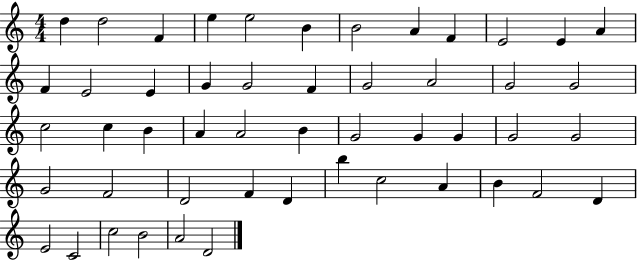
{
  \clef treble
  \numericTimeSignature
  \time 4/4
  \key c \major
  d''4 d''2 f'4 | e''4 e''2 b'4 | b'2 a'4 f'4 | e'2 e'4 a'4 | \break f'4 e'2 e'4 | g'4 g'2 f'4 | g'2 a'2 | g'2 g'2 | \break c''2 c''4 b'4 | a'4 a'2 b'4 | g'2 g'4 g'4 | g'2 g'2 | \break g'2 f'2 | d'2 f'4 d'4 | b''4 c''2 a'4 | b'4 f'2 d'4 | \break e'2 c'2 | c''2 b'2 | a'2 d'2 | \bar "|."
}